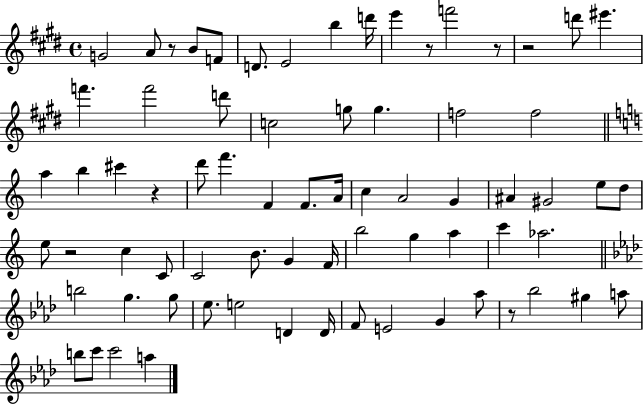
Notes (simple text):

G4/h A4/e R/e B4/e F4/e D4/e. E4/h B5/q D6/s E6/q R/e F6/h R/e R/h D6/e E#6/q. F6/q. F6/h D6/e C5/h G5/e G5/q. F5/h F5/h A5/q B5/q C#6/q R/q D6/e F6/q. F4/q F4/e. A4/s C5/q A4/h G4/q A#4/q G#4/h E5/e D5/e E5/e R/h C5/q C4/e C4/h B4/e. G4/q F4/s B5/h G5/q A5/q C6/q Ab5/h. B5/h G5/q. G5/e Eb5/e. E5/h D4/q D4/s F4/e E4/h G4/q Ab5/e R/e Bb5/h G#5/q A5/e B5/e C6/e C6/h A5/q